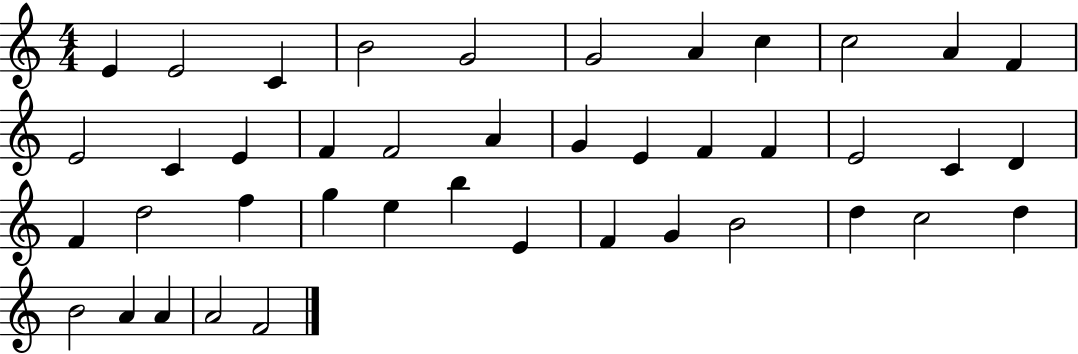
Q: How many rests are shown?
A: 0